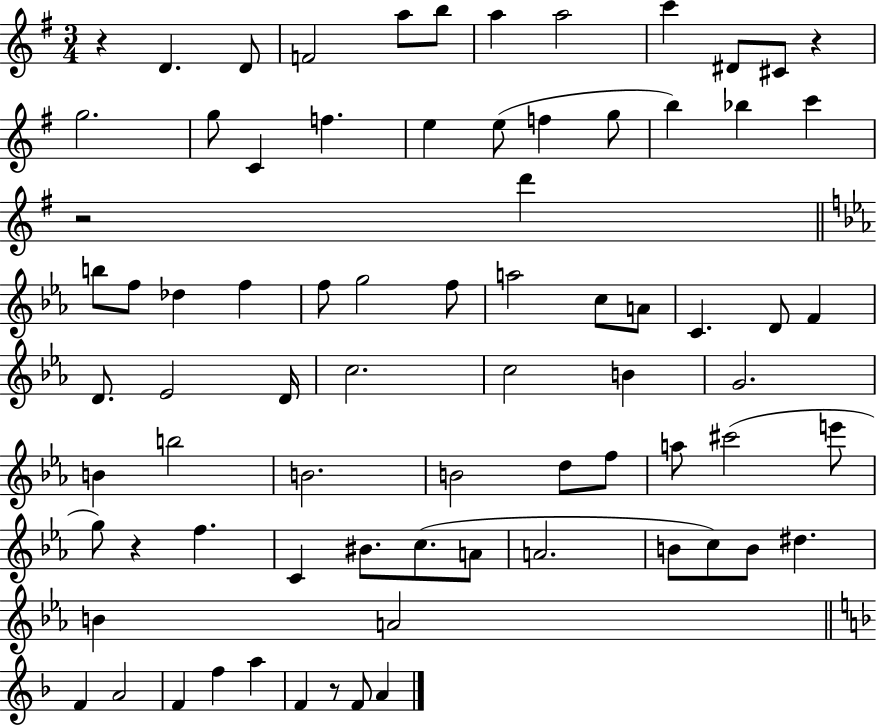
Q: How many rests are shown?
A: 5